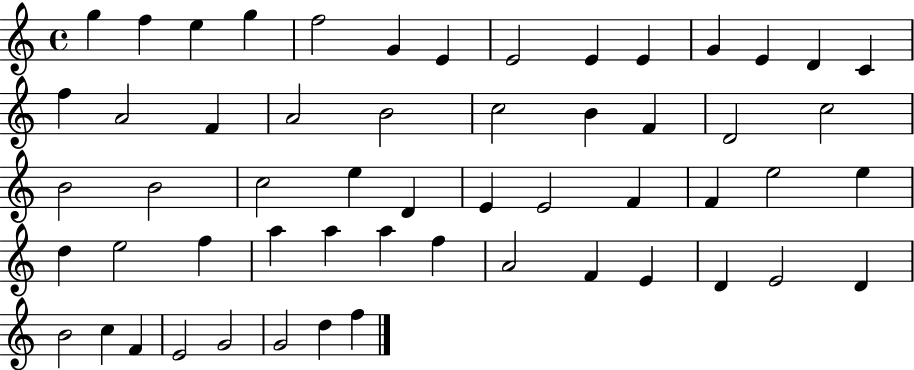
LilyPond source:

{
  \clef treble
  \time 4/4
  \defaultTimeSignature
  \key c \major
  g''4 f''4 e''4 g''4 | f''2 g'4 e'4 | e'2 e'4 e'4 | g'4 e'4 d'4 c'4 | \break f''4 a'2 f'4 | a'2 b'2 | c''2 b'4 f'4 | d'2 c''2 | \break b'2 b'2 | c''2 e''4 d'4 | e'4 e'2 f'4 | f'4 e''2 e''4 | \break d''4 e''2 f''4 | a''4 a''4 a''4 f''4 | a'2 f'4 e'4 | d'4 e'2 d'4 | \break b'2 c''4 f'4 | e'2 g'2 | g'2 d''4 f''4 | \bar "|."
}